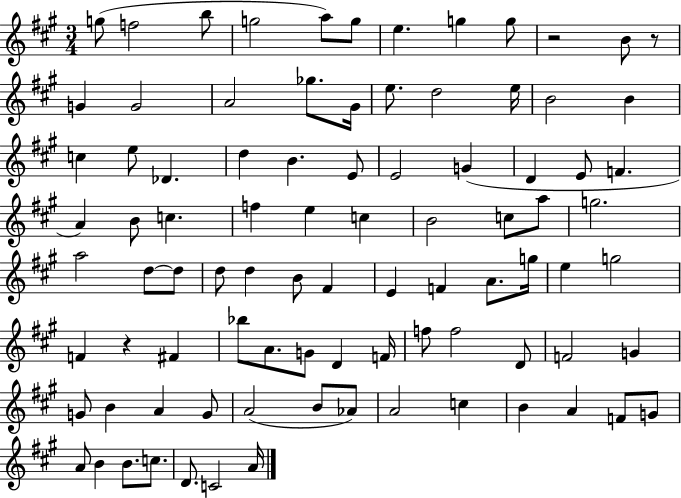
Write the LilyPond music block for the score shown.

{
  \clef treble
  \numericTimeSignature
  \time 3/4
  \key a \major
  g''8( f''2 b''8 | g''2 a''8) g''8 | e''4. g''4 g''8 | r2 b'8 r8 | \break g'4 g'2 | a'2 ges''8. gis'16 | e''8. d''2 e''16 | b'2 b'4 | \break c''4 e''8 des'4. | d''4 b'4. e'8 | e'2 g'4( | d'4 e'8 f'4. | \break a'4) b'8 c''4. | f''4 e''4 c''4 | b'2 c''8 a''8 | g''2. | \break a''2 d''8~ d''8 | d''8 d''4 b'8 fis'4 | e'4 f'4 a'8. g''16 | e''4 g''2 | \break f'4 r4 fis'4 | bes''8 a'8. g'8 d'4 f'16 | f''8 f''2 d'8 | f'2 g'4 | \break g'8 b'4 a'4 g'8 | a'2( b'8 aes'8) | a'2 c''4 | b'4 a'4 f'8 g'8 | \break a'8 b'4 b'8. c''8. | d'8. c'2 a'16 | \bar "|."
}